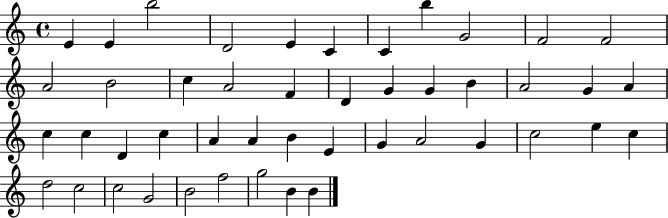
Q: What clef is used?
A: treble